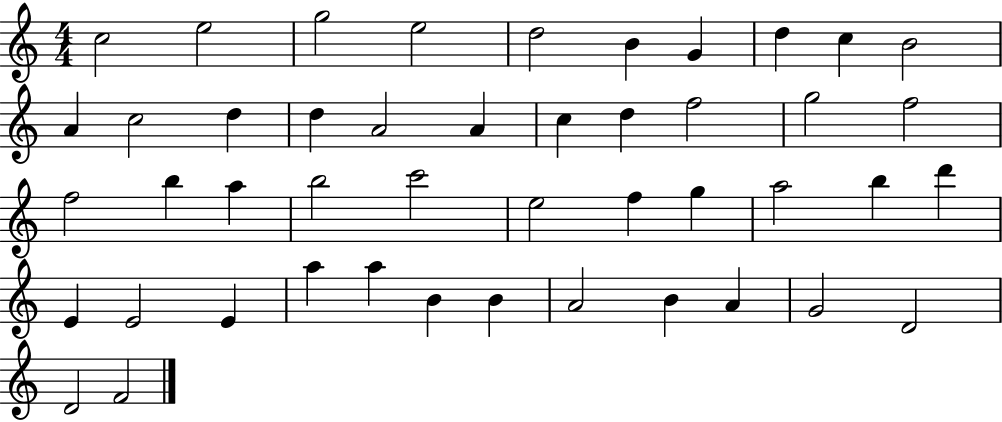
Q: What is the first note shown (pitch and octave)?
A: C5